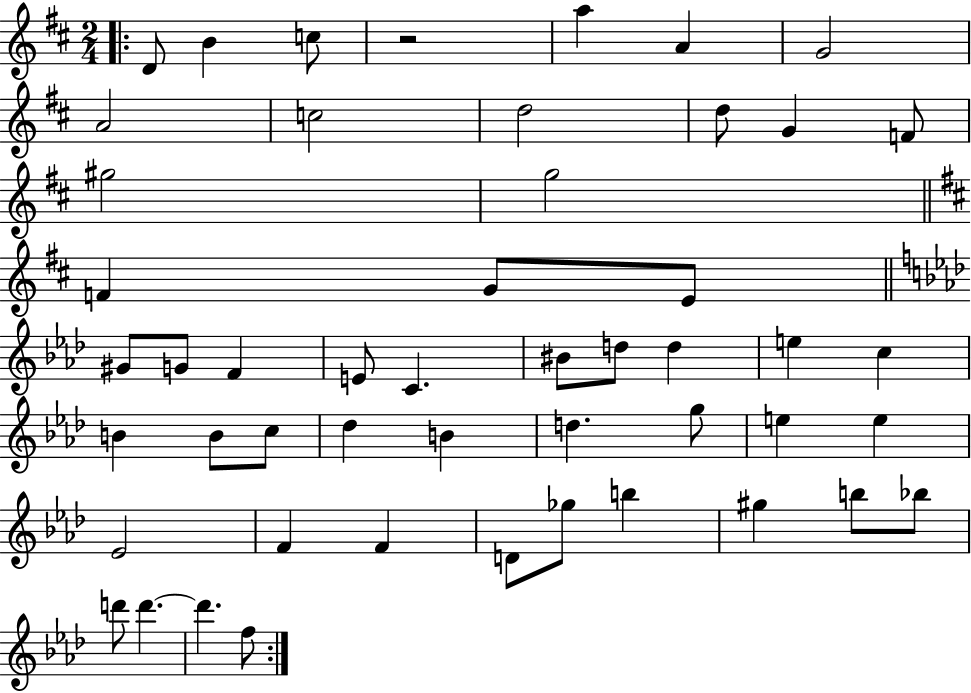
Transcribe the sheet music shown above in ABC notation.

X:1
T:
M:2/4
L:1/8
K:D
|: D B2 =c | z4 | a2 A2 | G4 |
A4 | =c4 | d4 | d G2 =F |
^g4 | g4 ||
K:D
=F2 G E ||
K:Ab
^G =G F2 | =E C3 | ^B =d =d2 | =e2 c2 |
=B2 =B c | d2 =B2 | =d3 g | =e2 =e2 |
E4 | F2 F2 | =D _g =b2 | ^g2 =b _b |
=d' =d'3- | =d'3 f :|